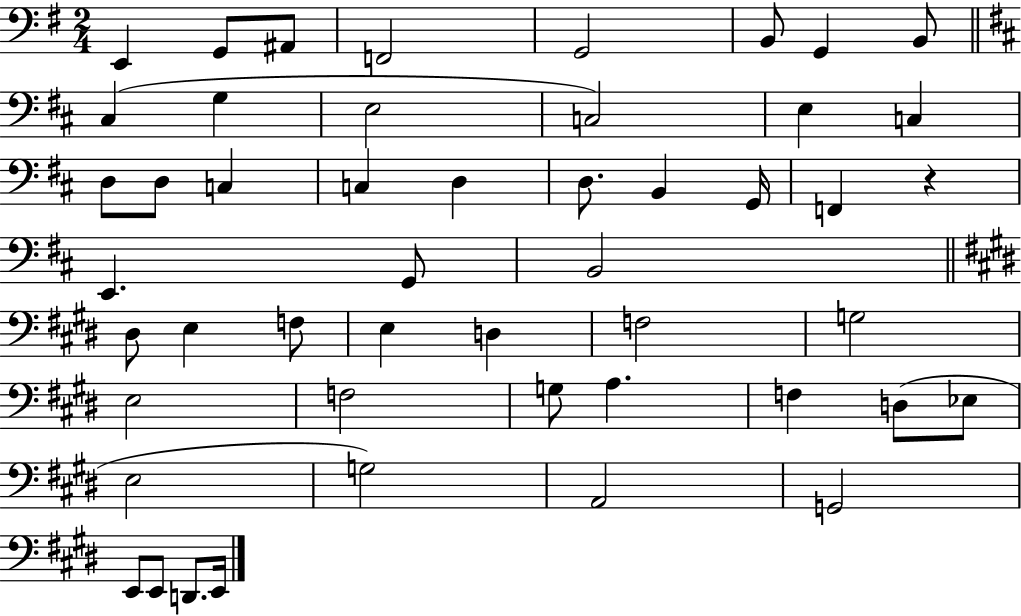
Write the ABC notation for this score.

X:1
T:
M:2/4
L:1/8
K:G clef=bass
E,,2 G,, ^A,, | =F,,4 | G,,4 | B,, G,,2 B,, ||
K:D clef=bass
(C,2 G,2 | E,4 | =C,4) | E,2 =C,2 |
D, D, =C,2 | =C,2 D,2 | D,3/2 B,,2 G,,/2 | =F,,2 z2 |
E,,3 G,, | B,,4 ||
K:E clef=bass
D, E,2 =F, | E,2 =D,2 | =F,4 | =G,4 |
E,4 | =F,4 | =G, A,3 | =F,2 (=D, _E, |
E,4 | =G,4) | A,,4 | =G,,4 |
E,, E,, =D,,3/2 E,,/2 |]